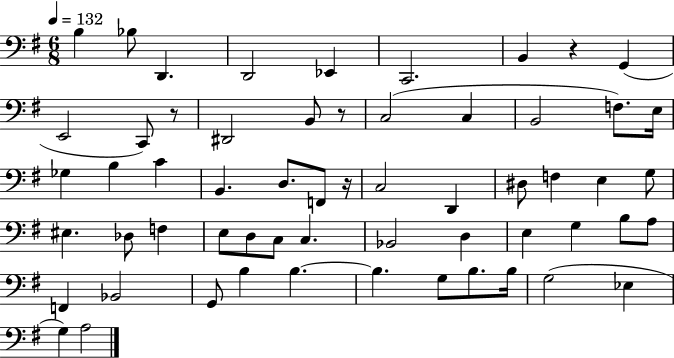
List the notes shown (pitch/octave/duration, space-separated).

B3/q Bb3/e D2/q. D2/h Eb2/q C2/h. B2/q R/q G2/q E2/h C2/e R/e D#2/h B2/e R/e C3/h C3/q B2/h F3/e. E3/s Gb3/q B3/q C4/q B2/q. D3/e. F2/e R/s C3/h D2/q D#3/e F3/q E3/q G3/e E#3/q. Db3/e F3/q E3/e D3/e C3/e C3/q. Bb2/h D3/q E3/q G3/q B3/e A3/e F2/q Bb2/h G2/e B3/q B3/q. B3/q. G3/e B3/e. B3/s G3/h Eb3/q G3/q A3/h